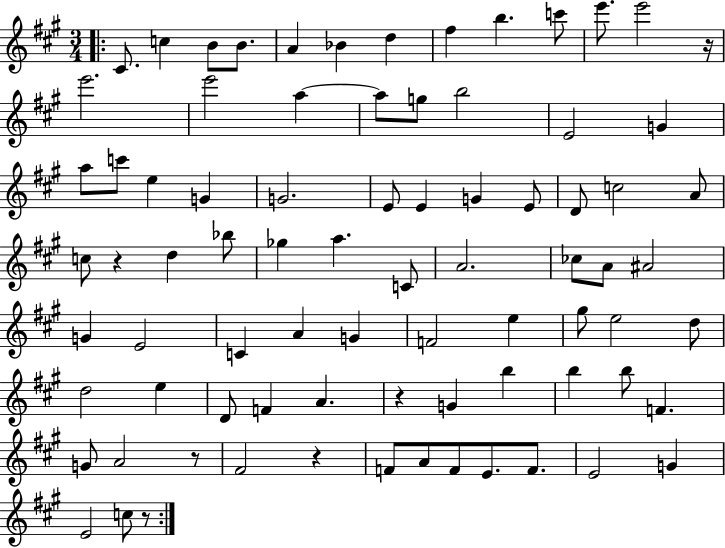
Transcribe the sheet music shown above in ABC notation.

X:1
T:
M:3/4
L:1/8
K:A
|: C3/2 =c2 B B3/2 | A2 _B2 d2 | f2 b3 =c' | e'3/2 e'4 z/2 |
e'6 | e'4 a2- | a =g b4 | E4 =G2 |
a =c' e2 =G2 | =G6 | E E2 =G2 E | D =c4 A |
=c z2 d2 _b | _g2 a3 =C | A6 | _c A ^A4 |
=G2 E4 | =C2 A2 =G2 | =F4 e2 | g e4 d |
d4 e2 | D =F2 A3 | z2 =G2 b2 | b2 b =F3 |
=G A4 z | F4 z2 | =F A =F E3/2 =F3/2 | E4 =G2 |
E4 =c z :|